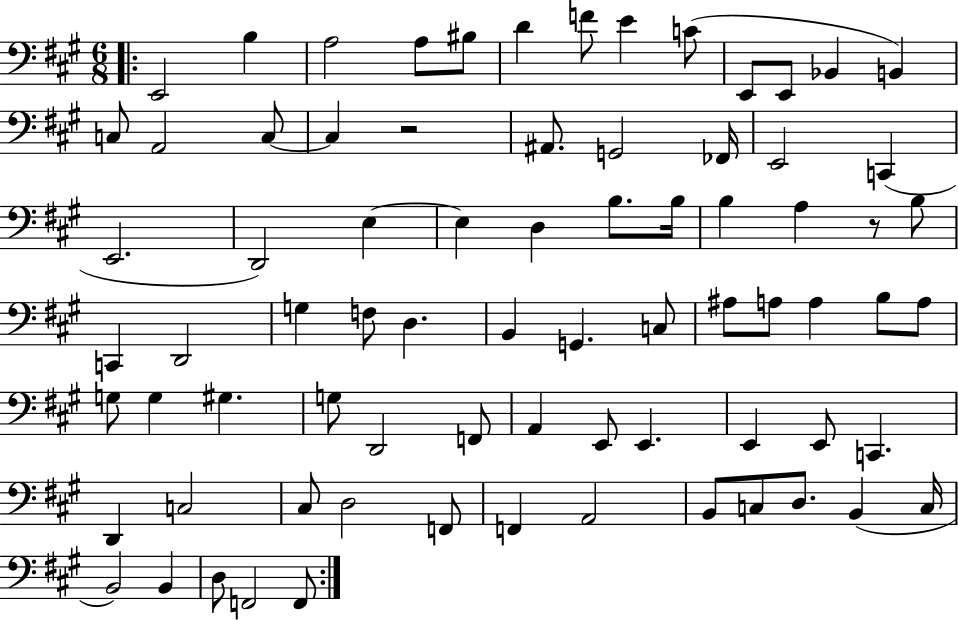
E2/h B3/q A3/h A3/e B#3/e D4/q F4/e E4/q C4/e E2/e E2/e Bb2/q B2/q C3/e A2/h C3/e C3/q R/h A#2/e. G2/h Fb2/s E2/h C2/q E2/h. D2/h E3/q E3/q D3/q B3/e. B3/s B3/q A3/q R/e B3/e C2/q D2/h G3/q F3/e D3/q. B2/q G2/q. C3/e A#3/e A3/e A3/q B3/e A3/e G3/e G3/q G#3/q. G3/e D2/h F2/e A2/q E2/e E2/q. E2/q E2/e C2/q. D2/q C3/h C#3/e D3/h F2/e F2/q A2/h B2/e C3/e D3/e. B2/q C3/s B2/h B2/q D3/e F2/h F2/e